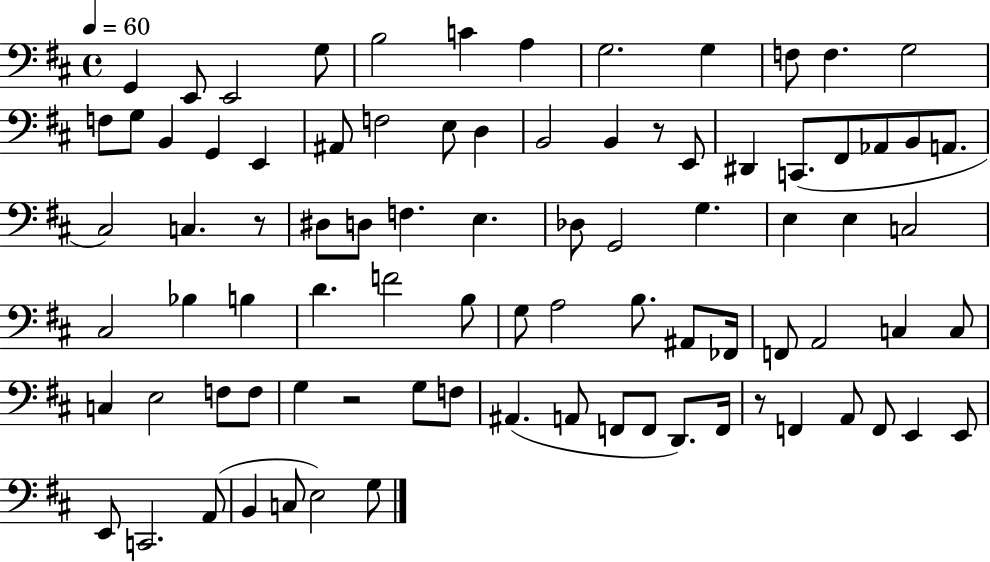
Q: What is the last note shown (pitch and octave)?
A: G3